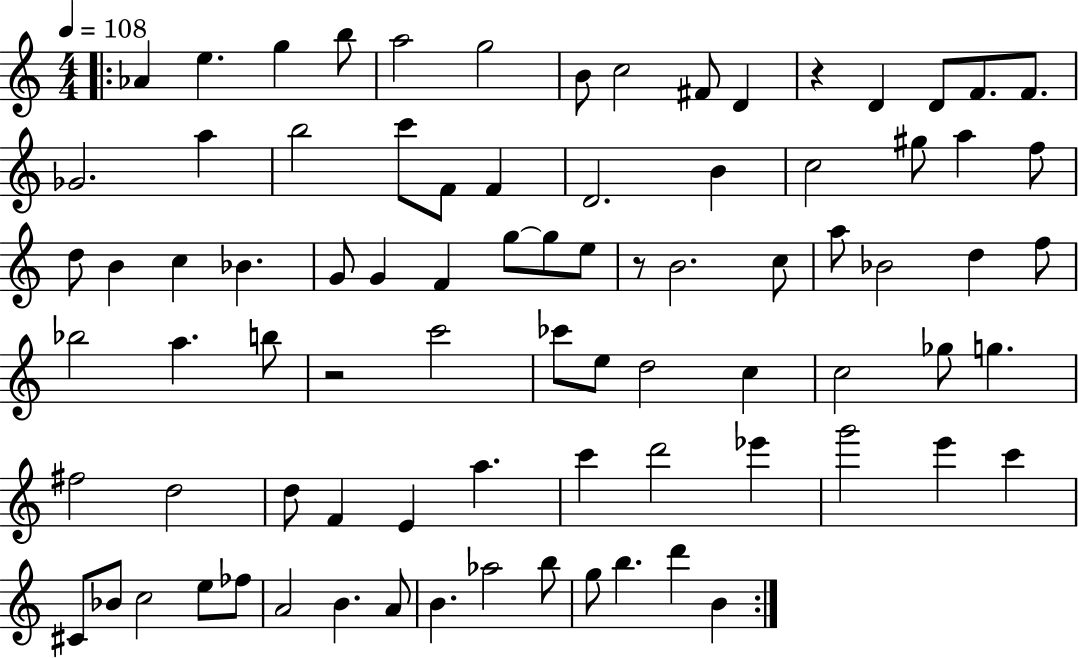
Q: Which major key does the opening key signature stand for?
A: C major